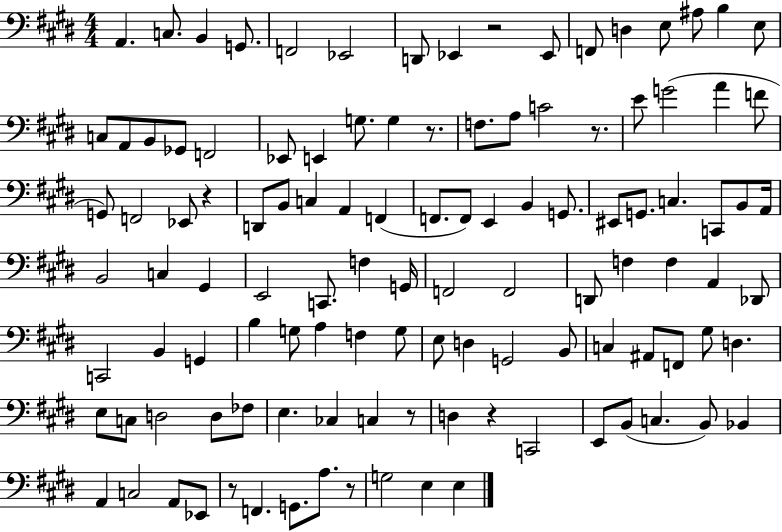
X:1
T:
M:4/4
L:1/8
K:E clef=bass
A,,3 =C,3/2 B,,2 =G,,3/2 | =F,,4 _E,,4 | =D,, _E,,2 z4 _E,, | =F,, =D,2 E, ^A, B,2 E, |
=C, A,, B,, _G,, =F,,4 | _E,, =E,,2 =G,3/2 =G,2 z3/2 | =F,3/2 A, =C4 z3/2 | E (=G4 A2 =F |
=G,,) =F,,4 _E,, z2 | =D,, B,, =C,2 A,,2 (=F,,2 | =F,,3/2 =F,,) E,,2 B,,2 =G,,3/2 | ^E,, =G,,3/2 =C,3 =C,, B,, A,,/2 |
B,,4 =C,2 G,,2 | E,,4 =C,,3/2 =F,2 =G,,/2 | =F,,4 =F,,4 | =D,, =F,2 =F,2 A,,2 _D,, |
=C,,4 B,,2 =G,,2 | B,2 =G, A,2 =F,2 =G, | E, =D,2 =G,,4 B,, | =C,2 ^A,, =F,, G, =D,3 |
E, =C, =D,4 =D, _F, | E,3 _C,2 =C,2 z | =D,2 z2 =C,,4 | E,, (B,, =C,3 B,,) _B,,2 |
A,,2 =C,4 A,, _E,, | z =F,,3 =G,,3/2 A,3/2 z | =G,4 E,2 E,2 |]